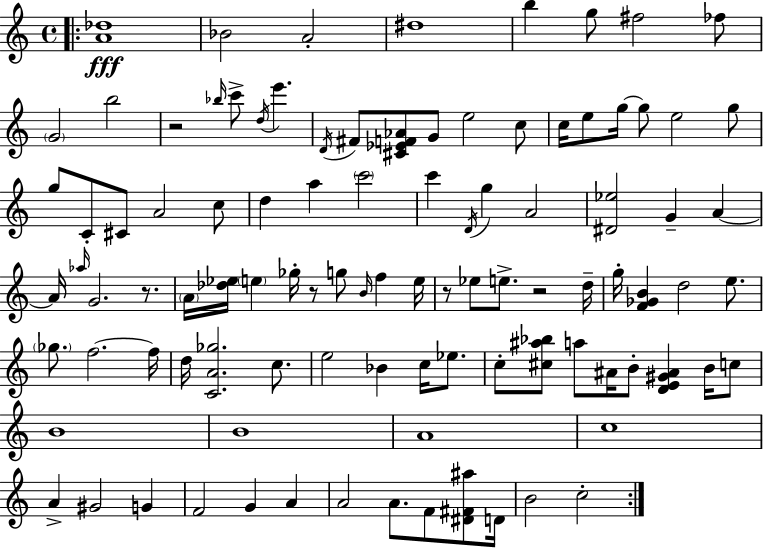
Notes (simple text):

[A4,Db5]/w Bb4/h A4/h D#5/w B5/q G5/e F#5/h Fb5/e G4/h B5/h R/h {Bb5/s} C6/e {D5/s} E6/q. {D4/s} F#4/e [C#4,Eb4,F4,Ab4]/e G4/e E5/h C5/e C5/s E5/e G5/s G5/e E5/h G5/e G5/e C4/e C#4/e A4/h C5/e D5/q A5/q C6/h C6/q {D4/s} G5/q A4/h [D#4,Eb5]/h G4/q A4/q A4/s {Ab5/s} G4/h. R/e. A4/s [Db5,Eb5]/s E5/q Gb5/s R/e G5/e {B4/s} F5/q E5/s R/e Eb5/e E5/e. R/h D5/s G5/s [F4,Gb4,B4]/q D5/h E5/e. Gb5/e. F5/h. F5/s D5/s [C4,A4,Gb5]/h. C5/e. E5/h Bb4/q C5/s Eb5/e. C5/e [C#5,A#5,Bb5]/e A5/e A#4/s B4/e [D4,E4,G#4,A#4]/q B4/s C5/e B4/w B4/w A4/w C5/w A4/q G#4/h G4/q F4/h G4/q A4/q A4/h A4/e. F4/e [D#4,F#4,A#5]/e D4/s B4/h C5/h